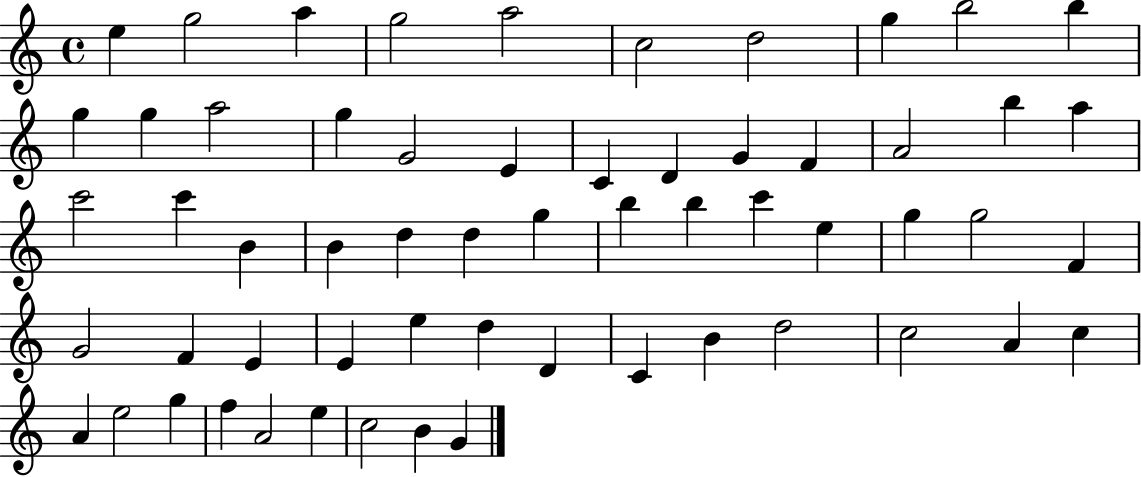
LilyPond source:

{
  \clef treble
  \time 4/4
  \defaultTimeSignature
  \key c \major
  e''4 g''2 a''4 | g''2 a''2 | c''2 d''2 | g''4 b''2 b''4 | \break g''4 g''4 a''2 | g''4 g'2 e'4 | c'4 d'4 g'4 f'4 | a'2 b''4 a''4 | \break c'''2 c'''4 b'4 | b'4 d''4 d''4 g''4 | b''4 b''4 c'''4 e''4 | g''4 g''2 f'4 | \break g'2 f'4 e'4 | e'4 e''4 d''4 d'4 | c'4 b'4 d''2 | c''2 a'4 c''4 | \break a'4 e''2 g''4 | f''4 a'2 e''4 | c''2 b'4 g'4 | \bar "|."
}